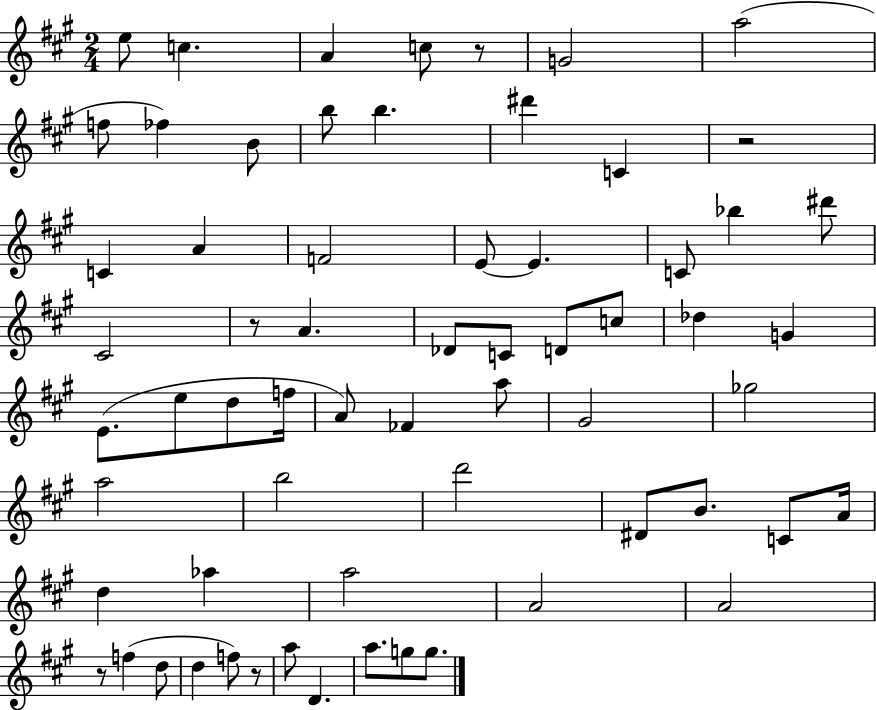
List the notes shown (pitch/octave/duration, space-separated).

E5/e C5/q. A4/q C5/e R/e G4/h A5/h F5/e Fb5/q B4/e B5/e B5/q. D#6/q C4/q R/h C4/q A4/q F4/h E4/e E4/q. C4/e Bb5/q D#6/e C#4/h R/e A4/q. Db4/e C4/e D4/e C5/e Db5/q G4/q E4/e. E5/e D5/e F5/s A4/e Fb4/q A5/e G#4/h Gb5/h A5/h B5/h D6/h D#4/e B4/e. C4/e A4/s D5/q Ab5/q A5/h A4/h A4/h R/e F5/q D5/e D5/q F5/e R/e A5/e D4/q. A5/e. G5/e G5/e.